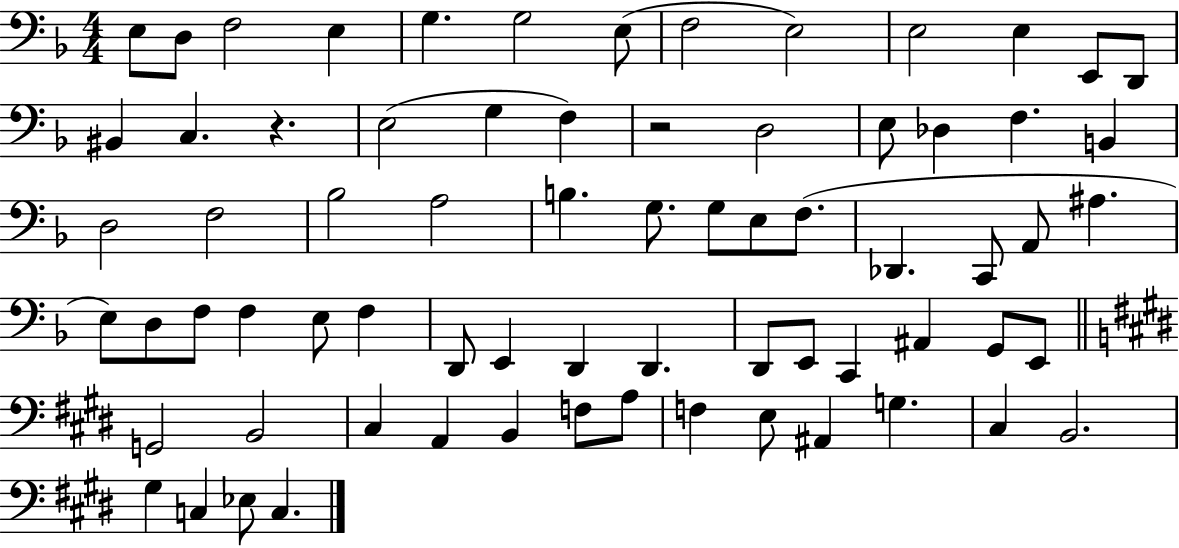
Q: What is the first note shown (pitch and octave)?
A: E3